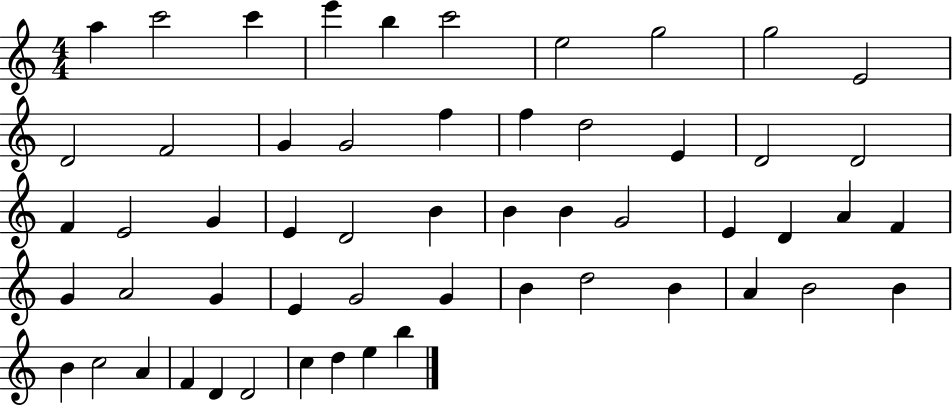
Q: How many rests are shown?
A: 0